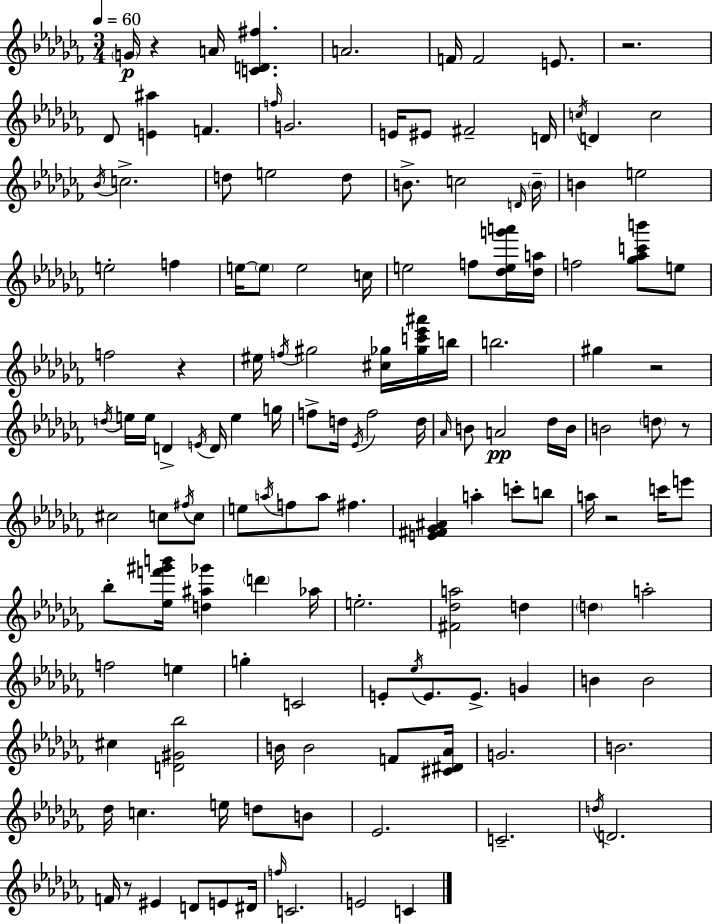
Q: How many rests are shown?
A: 7